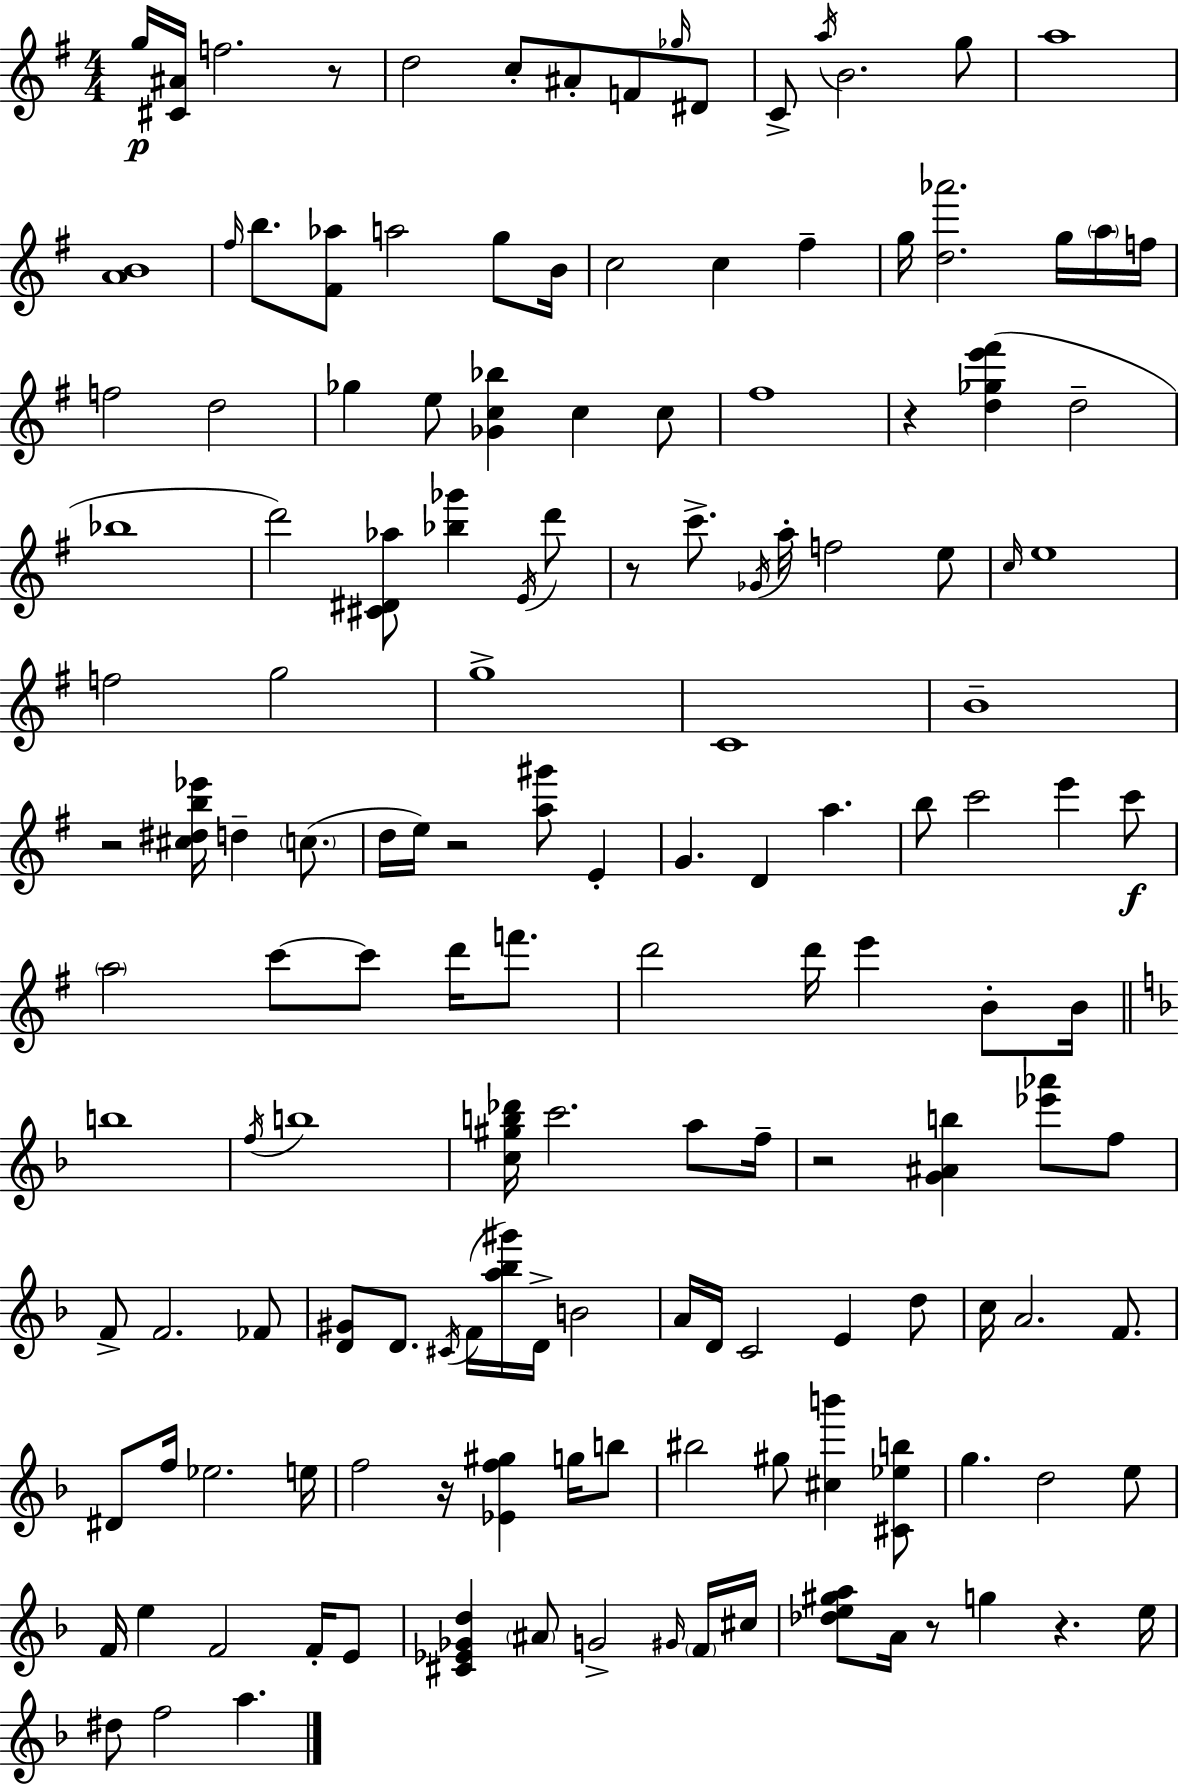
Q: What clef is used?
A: treble